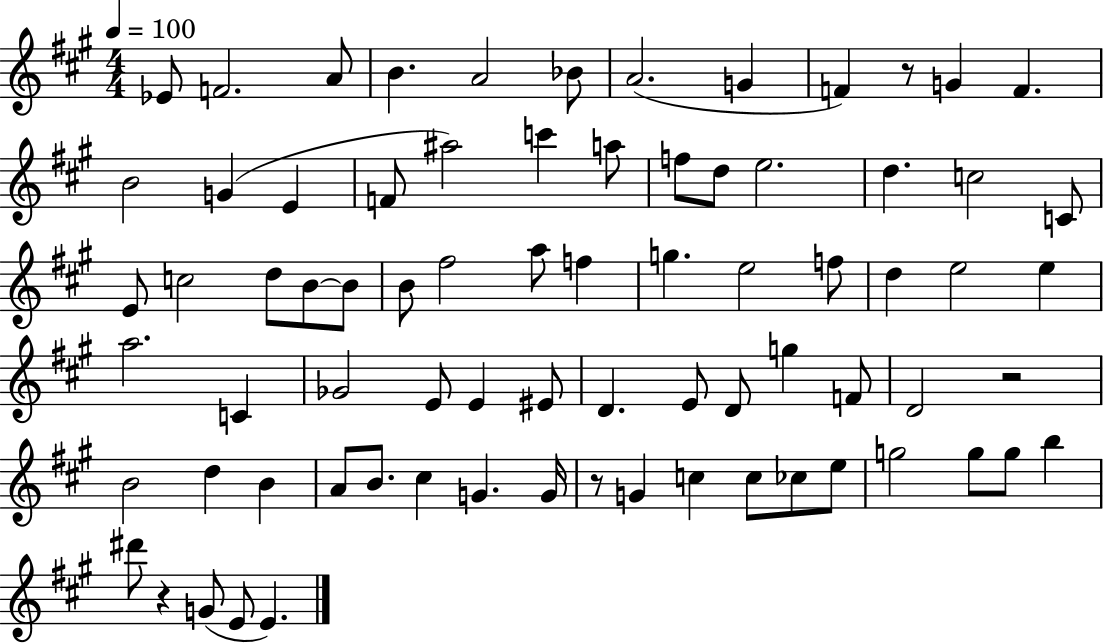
Eb4/e F4/h. A4/e B4/q. A4/h Bb4/e A4/h. G4/q F4/q R/e G4/q F4/q. B4/h G4/q E4/q F4/e A#5/h C6/q A5/e F5/e D5/e E5/h. D5/q. C5/h C4/e E4/e C5/h D5/e B4/e B4/e B4/e F#5/h A5/e F5/q G5/q. E5/h F5/e D5/q E5/h E5/q A5/h. C4/q Gb4/h E4/e E4/q E#4/e D4/q. E4/e D4/e G5/q F4/e D4/h R/h B4/h D5/q B4/q A4/e B4/e. C#5/q G4/q. G4/s R/e G4/q C5/q C5/e Cb5/e E5/e G5/h G5/e G5/e B5/q D#6/e R/q G4/e E4/e E4/q.